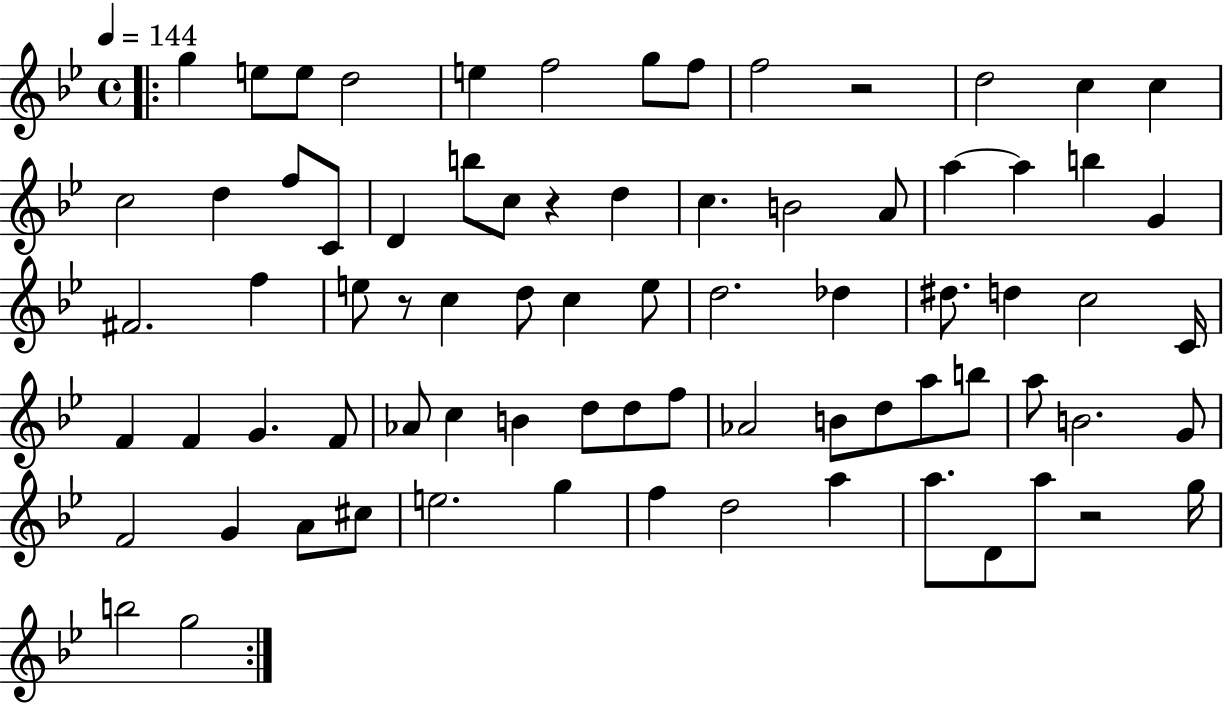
{
  \clef treble
  \time 4/4
  \defaultTimeSignature
  \key bes \major
  \tempo 4 = 144
  \repeat volta 2 { \bar ".|:" g''4 e''8 e''8 d''2 | e''4 f''2 g''8 f''8 | f''2 r2 | d''2 c''4 c''4 | \break c''2 d''4 f''8 c'8 | d'4 b''8 c''8 r4 d''4 | c''4. b'2 a'8 | a''4~ a''4 b''4 g'4 | \break fis'2. f''4 | e''8 r8 c''4 d''8 c''4 e''8 | d''2. des''4 | dis''8. d''4 c''2 c'16 | \break f'4 f'4 g'4. f'8 | aes'8 c''4 b'4 d''8 d''8 f''8 | aes'2 b'8 d''8 a''8 b''8 | a''8 b'2. g'8 | \break f'2 g'4 a'8 cis''8 | e''2. g''4 | f''4 d''2 a''4 | a''8. d'8 a''8 r2 g''16 | \break b''2 g''2 | }
}